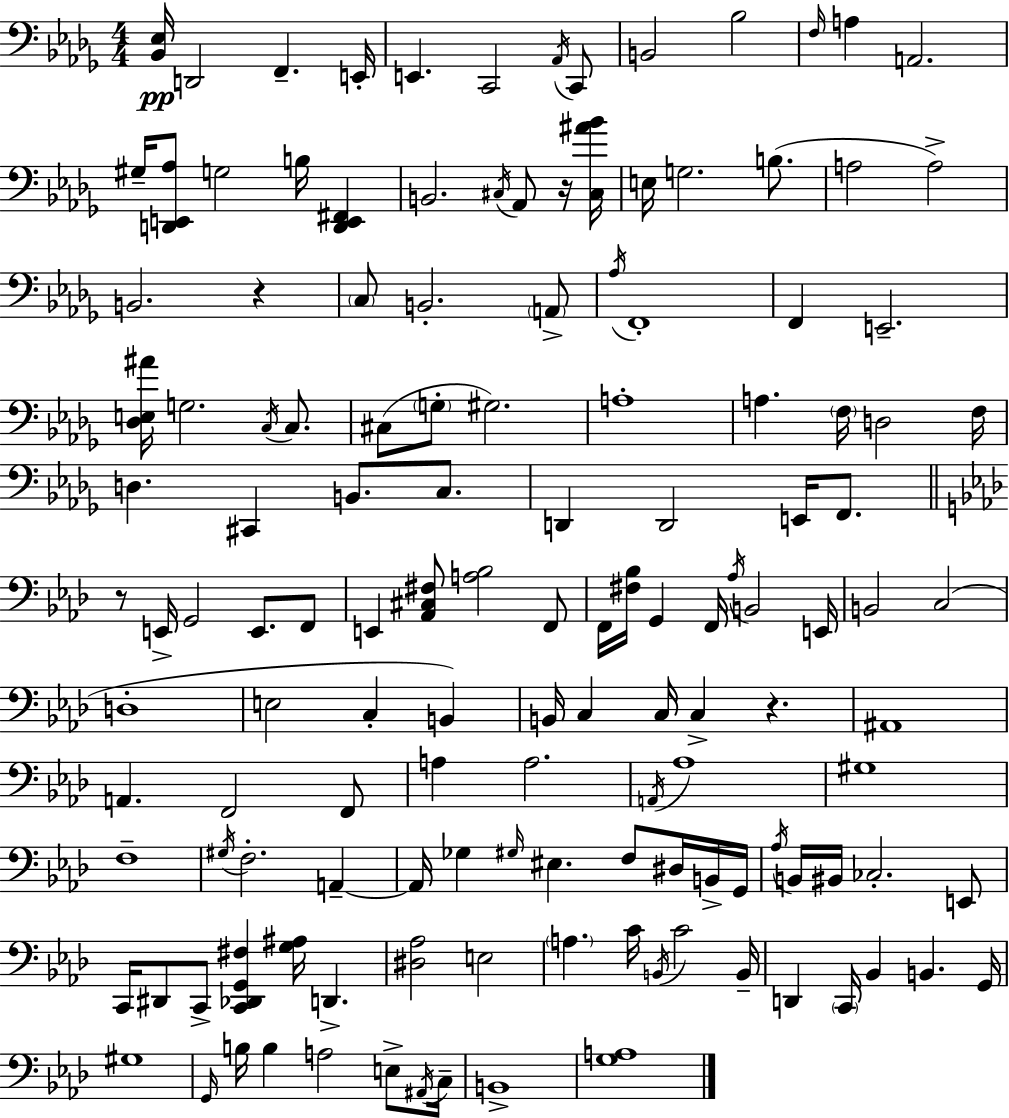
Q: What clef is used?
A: bass